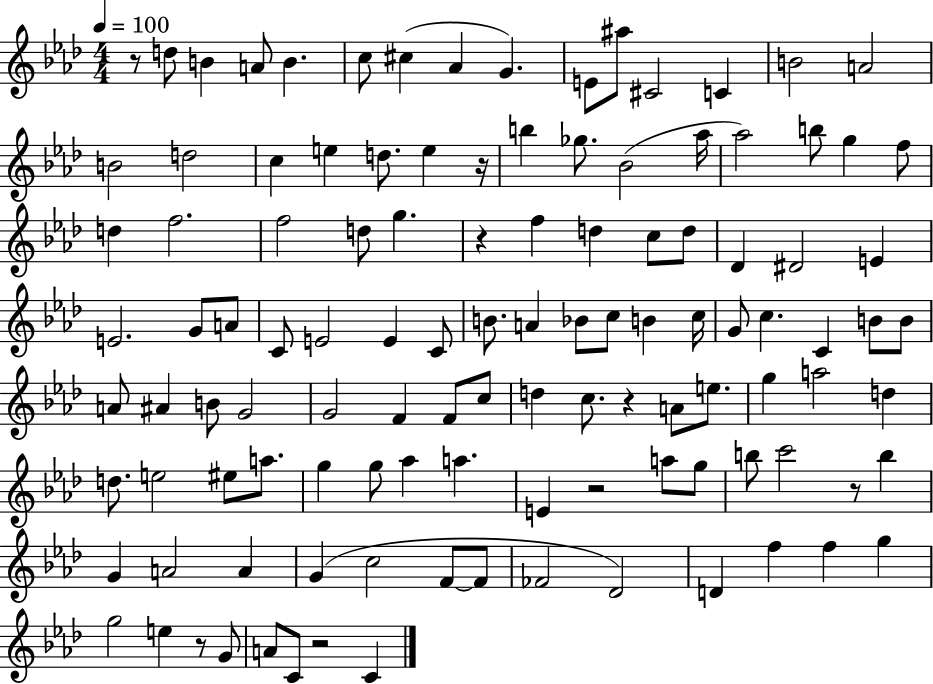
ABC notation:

X:1
T:
M:4/4
L:1/8
Q:1/4=100
K:Ab
z =d =B2 =A =B3 | c (^c2 A2 G3) | =E ^a ^C4 =C2 | =B4 =A4 |
=B4 =d4 | c2 =e2 =d3/2 =e2 z/2 | =b2 _g3/2 (_B4 a/2 | a4) =b g2 f |
=d2 f6 | f4 =d g3 | z2 f2 =d2 c =d | D2 ^D4 =E2 |
=E6 G =A | C =E4 =E2 C | =B3/2 =A2 _B c =B2 c/2 | G c3 C2 =B =B |
=A ^A2 =B G4 | G4 F2 F c | =d2 c3/2 z2 =A =e3/2 | g2 =a4 =d2 |
=d3/2 =e4 ^e =a3/2 | g2 g a2 =a3 | =E2 z4 =a g | =b c'4 z =b2 |
G2 =A4 =A2 | (G2 c4 F- F | _F4 D4) | =D2 f2 f2 g2 |
g4 =e2 z G | =A C z4 C2 |]